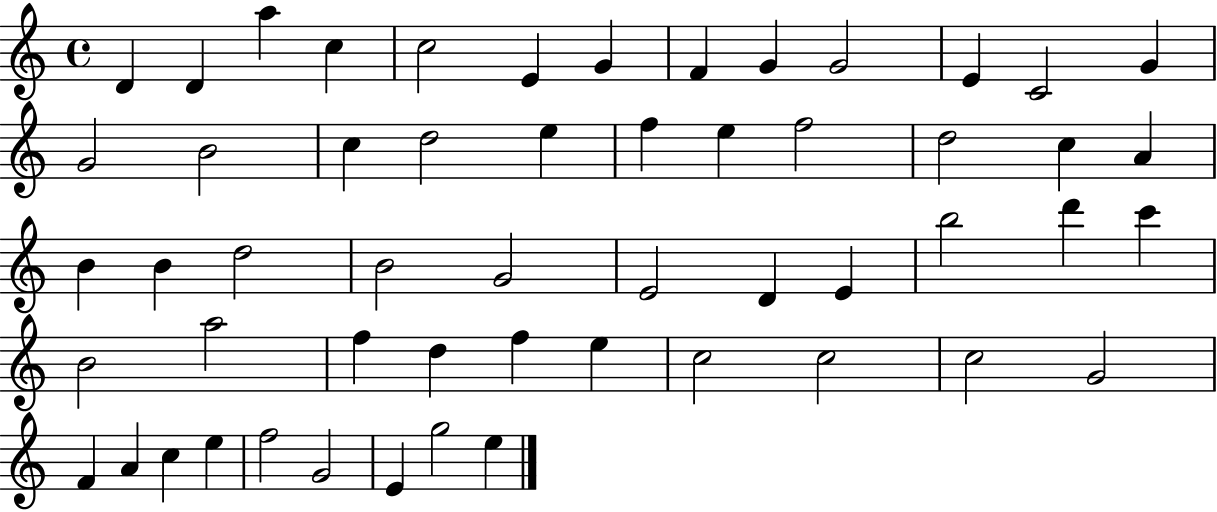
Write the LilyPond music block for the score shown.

{
  \clef treble
  \time 4/4
  \defaultTimeSignature
  \key c \major
  d'4 d'4 a''4 c''4 | c''2 e'4 g'4 | f'4 g'4 g'2 | e'4 c'2 g'4 | \break g'2 b'2 | c''4 d''2 e''4 | f''4 e''4 f''2 | d''2 c''4 a'4 | \break b'4 b'4 d''2 | b'2 g'2 | e'2 d'4 e'4 | b''2 d'''4 c'''4 | \break b'2 a''2 | f''4 d''4 f''4 e''4 | c''2 c''2 | c''2 g'2 | \break f'4 a'4 c''4 e''4 | f''2 g'2 | e'4 g''2 e''4 | \bar "|."
}